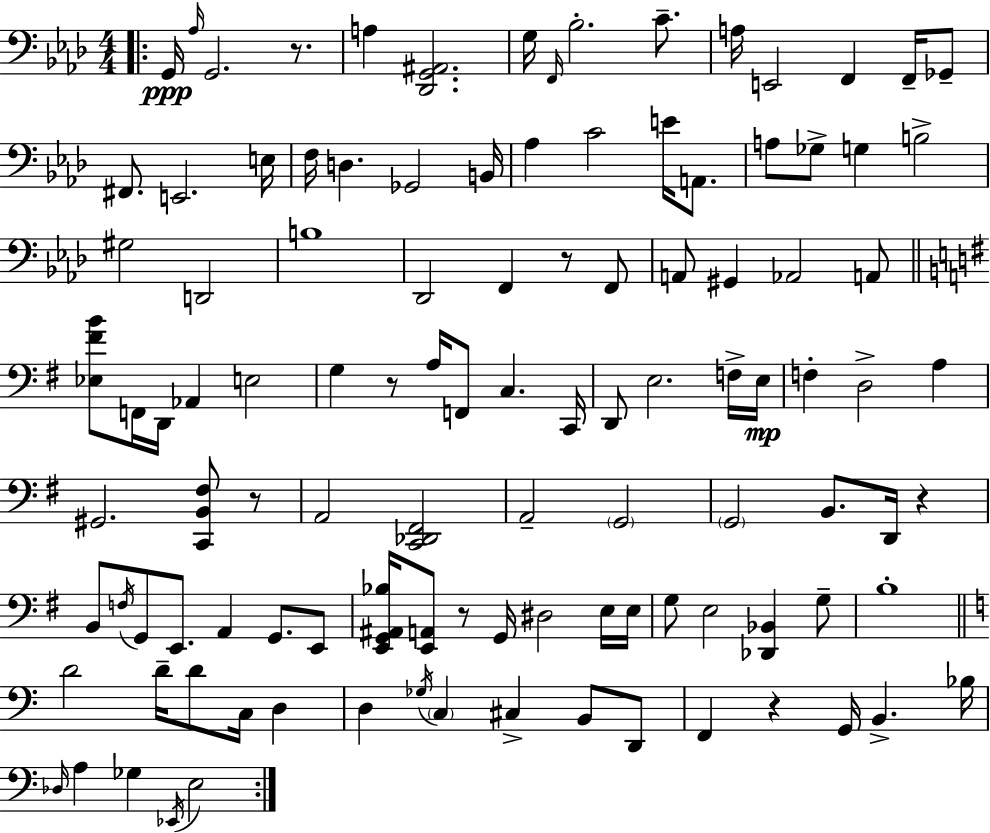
{
  \clef bass
  \numericTimeSignature
  \time 4/4
  \key f \minor
  \repeat volta 2 { \bar ".|:" g,16\ppp \grace { aes16 } g,2. r8. | a4 <des, g, ais,>2. | g16 \grace { f,16 } bes2.-. c'8.-- | a16 e,2 f,4 f,16-- ges,8-- | \break fis,8. e,2. e16 | f16 d4. ges,2 b,16 | aes4 c'2 e'16 a,8. | a8 ges8-> g4 b2-> | \break gis2 d,2 | b1 | des,2 f,4 r8 f,8 | a,8 gis,4 aes,2 a,8 | \break \bar "||" \break \key g \major <ees fis' b'>8 f,16 d,16 aes,4 e2 | g4 r8 a16 f,8 c4. c,16 | d,8 e2. f16-> e16\mp | f4-. d2-> a4 | \break gis,2. <c, b, fis>8 r8 | a,2 <c, des, fis,>2 | a,2-- \parenthesize g,2 | \parenthesize g,2 b,8. d,16 r4 | \break b,8 \acciaccatura { f16 } g,8 e,8. a,4 g,8. e,8 | <e, g, ais, bes>16 <e, a,>8 r8 g,16 dis2 e16 e16 | g8 e2 <des, bes,>4 g8-- | b1-. | \break \bar "||" \break \key c \major d'2 d'16-- d'8 c16 d4 | d4 \acciaccatura { ges16 } \parenthesize c4 cis4-> b,8 d,8 | f,4 r4 g,16 b,4.-> bes16 | \grace { des16 } a4 ges4 \acciaccatura { ees,16 } e2 | \break }
}